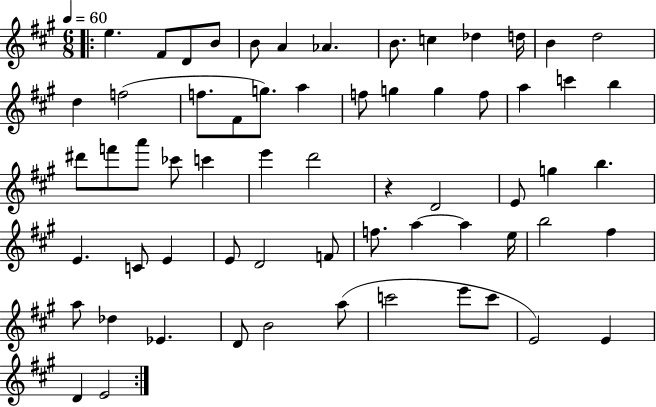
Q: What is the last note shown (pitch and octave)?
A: E4